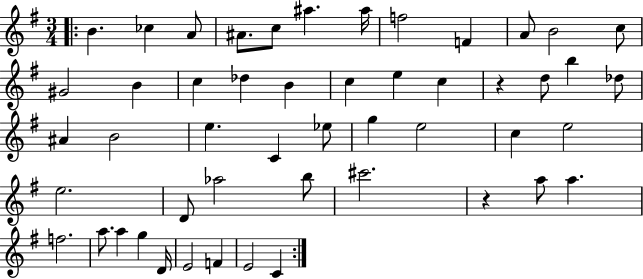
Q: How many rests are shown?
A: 2